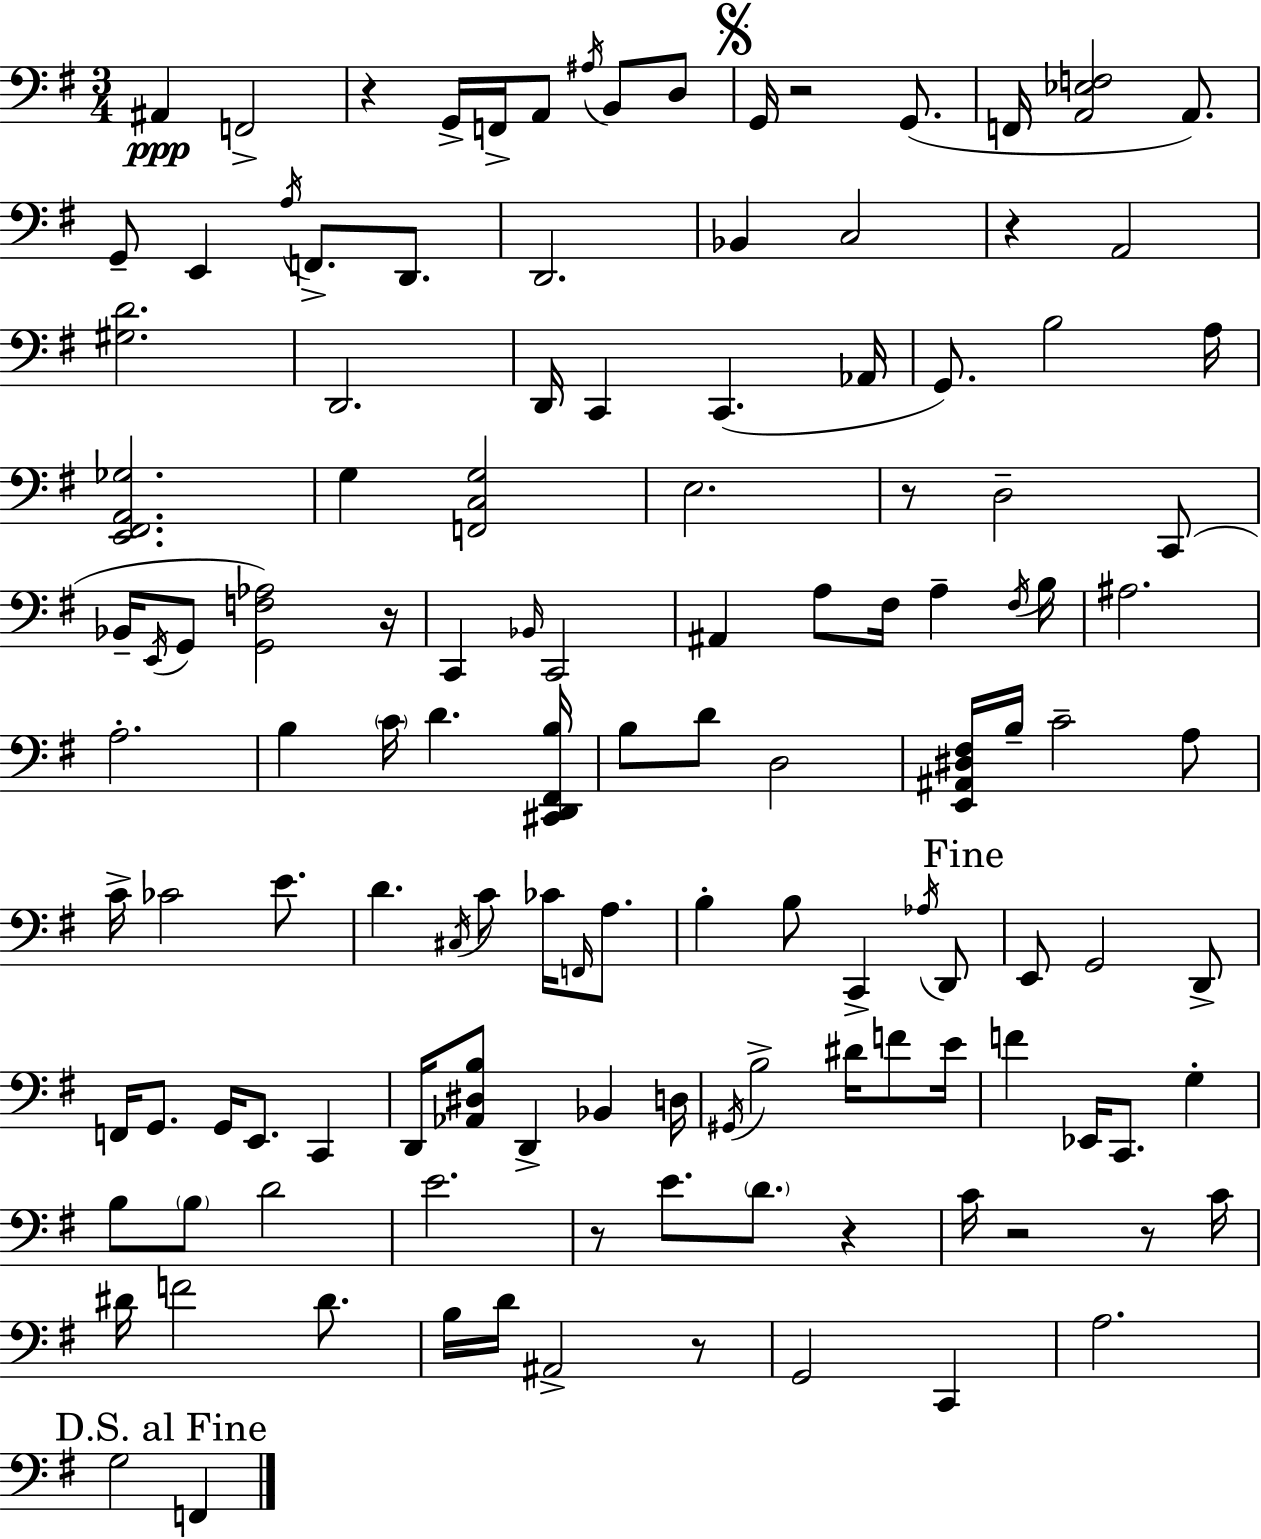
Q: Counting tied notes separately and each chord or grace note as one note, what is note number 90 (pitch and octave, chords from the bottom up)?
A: D3